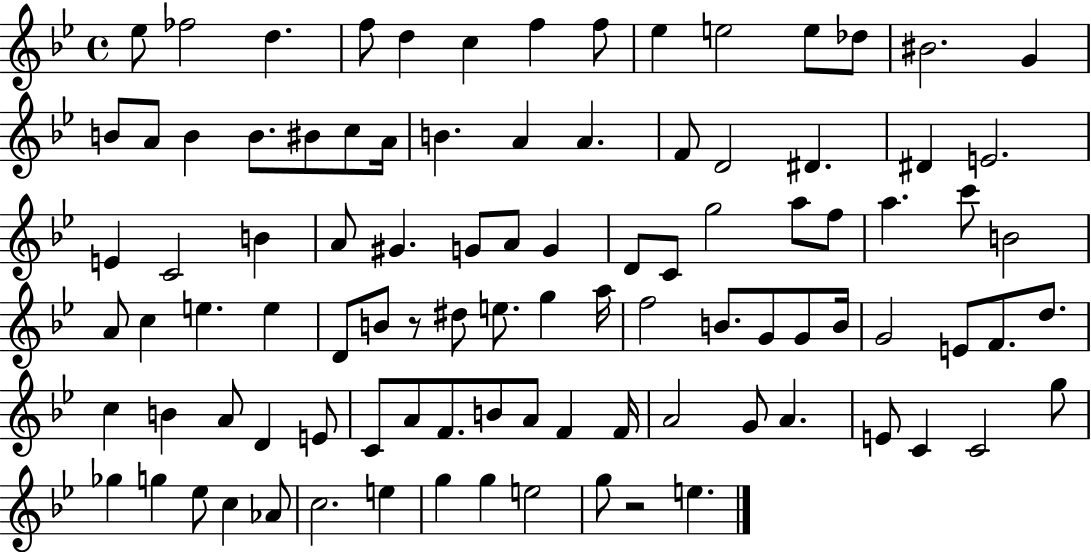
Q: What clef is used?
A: treble